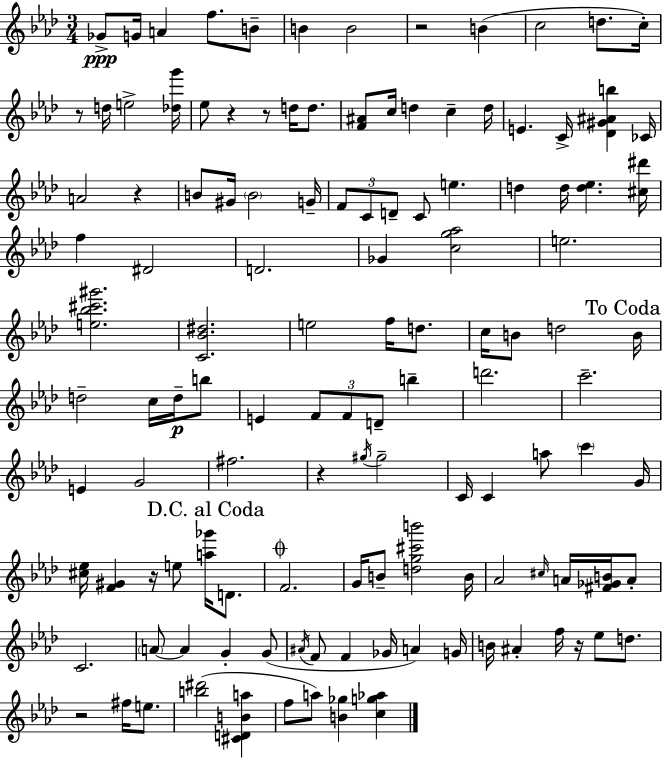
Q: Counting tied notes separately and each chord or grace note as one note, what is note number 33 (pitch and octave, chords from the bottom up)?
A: C4